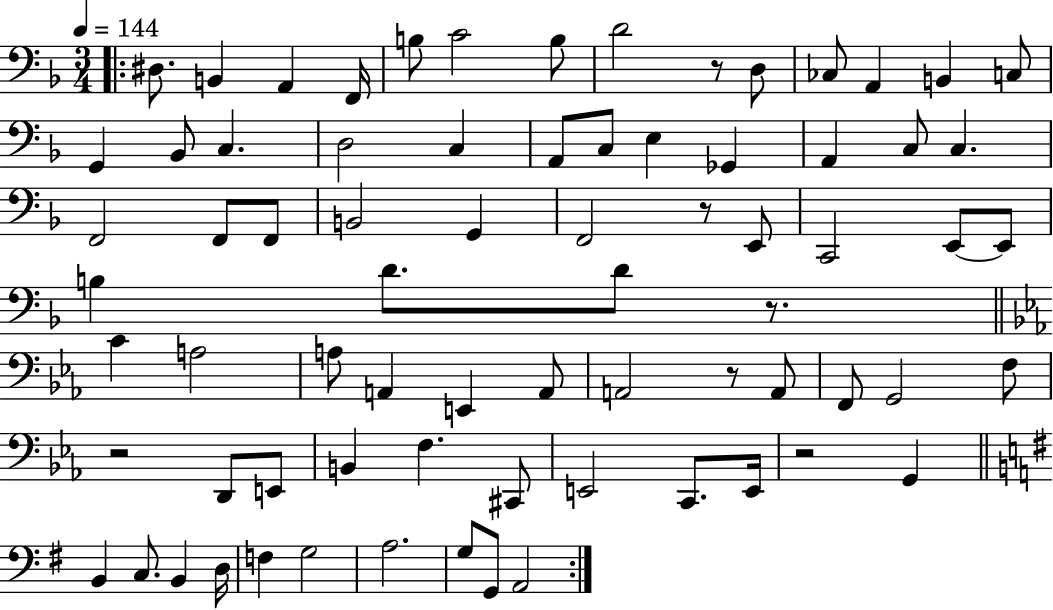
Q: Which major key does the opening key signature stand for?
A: F major